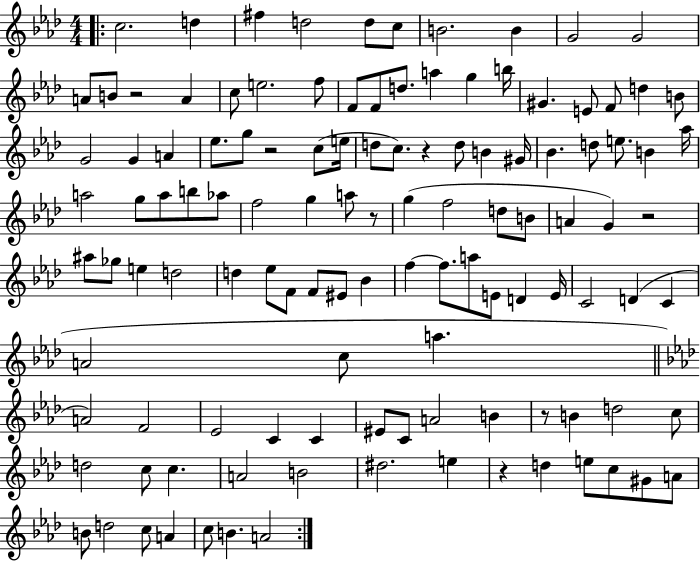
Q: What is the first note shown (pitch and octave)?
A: C5